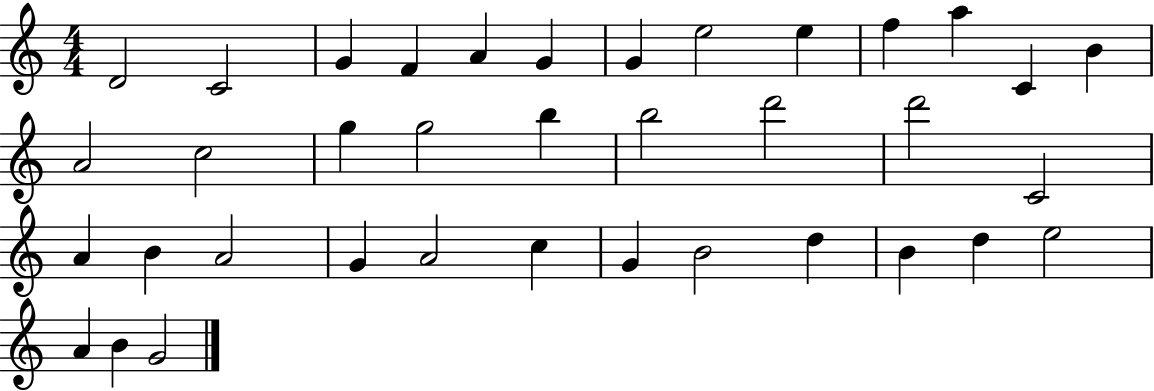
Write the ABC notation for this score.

X:1
T:
M:4/4
L:1/8
K:C
D4 C4 | G2 F2 A2 G2 | G2 e4 e2 | f2 a2 C2 B2 |
A4 c4 | g2 g4 b2 | b4 d'4 | d'4 C4 |
A2 B2 A4 | G2 A4 c2 | G2 B4 d2 | B2 d2 e4 |
A2 B2 G4 |]